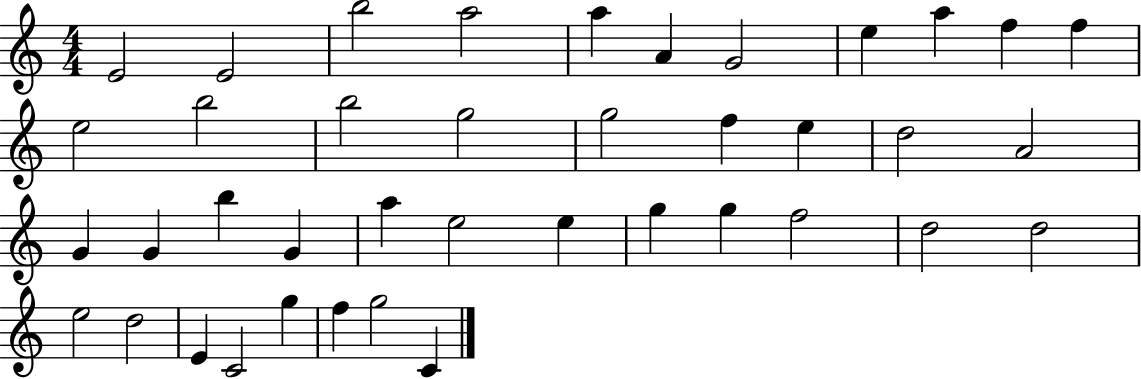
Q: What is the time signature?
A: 4/4